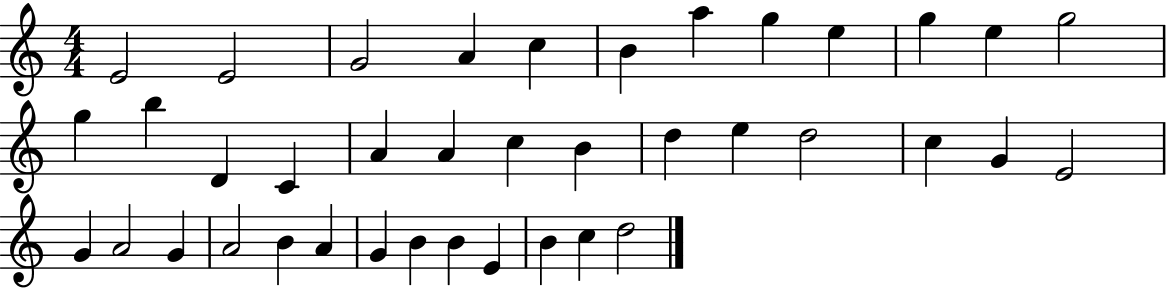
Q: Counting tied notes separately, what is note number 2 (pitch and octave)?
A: E4